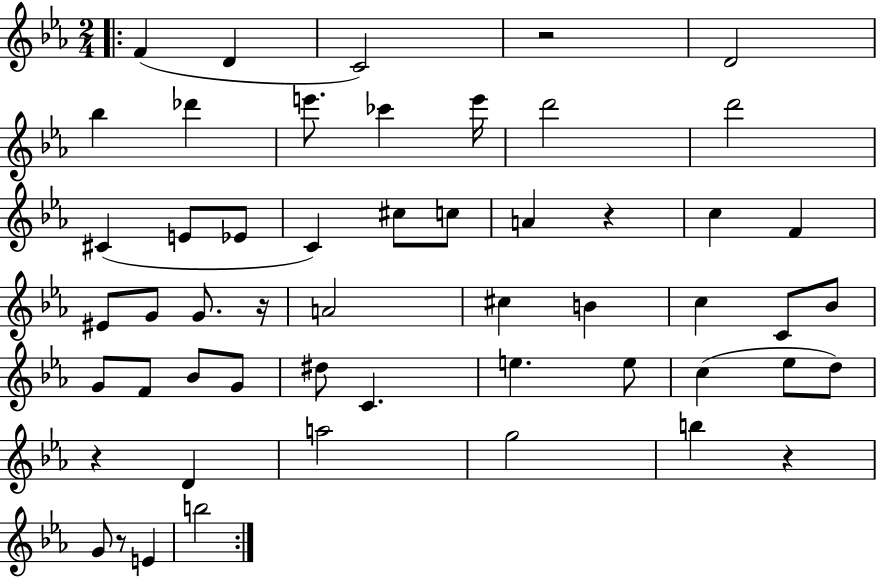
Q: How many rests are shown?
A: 6